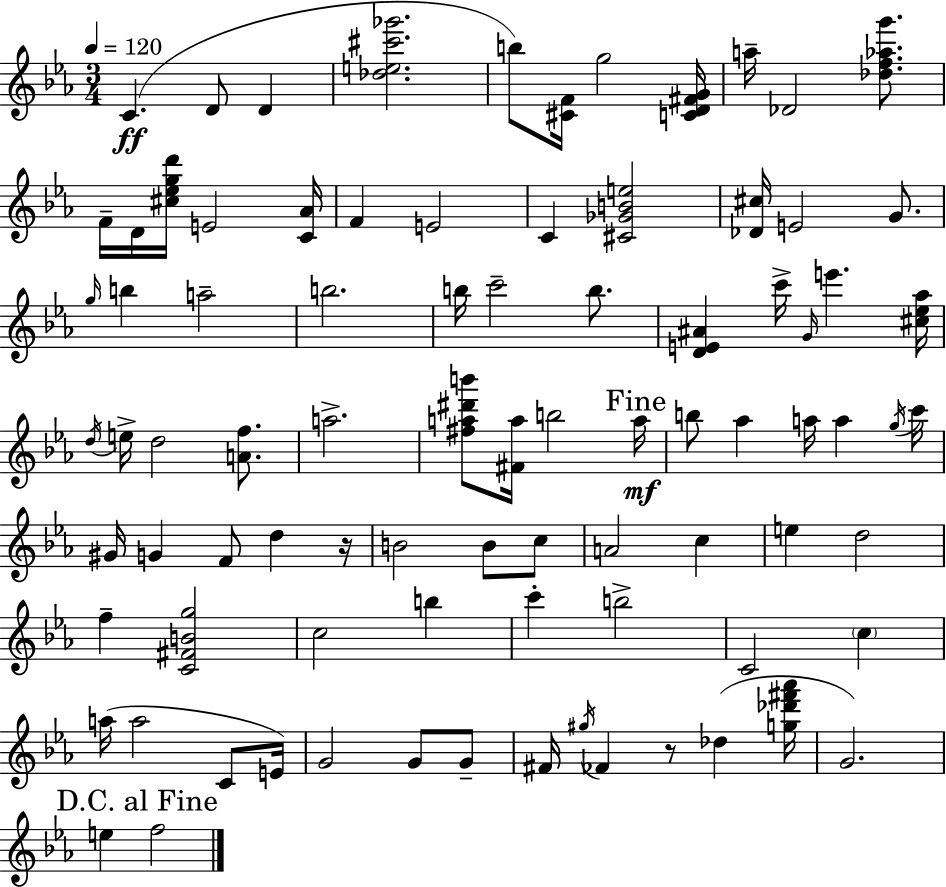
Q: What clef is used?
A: treble